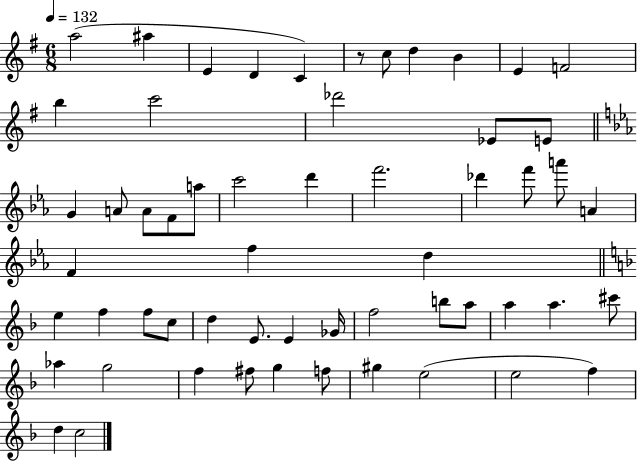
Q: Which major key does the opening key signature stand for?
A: G major